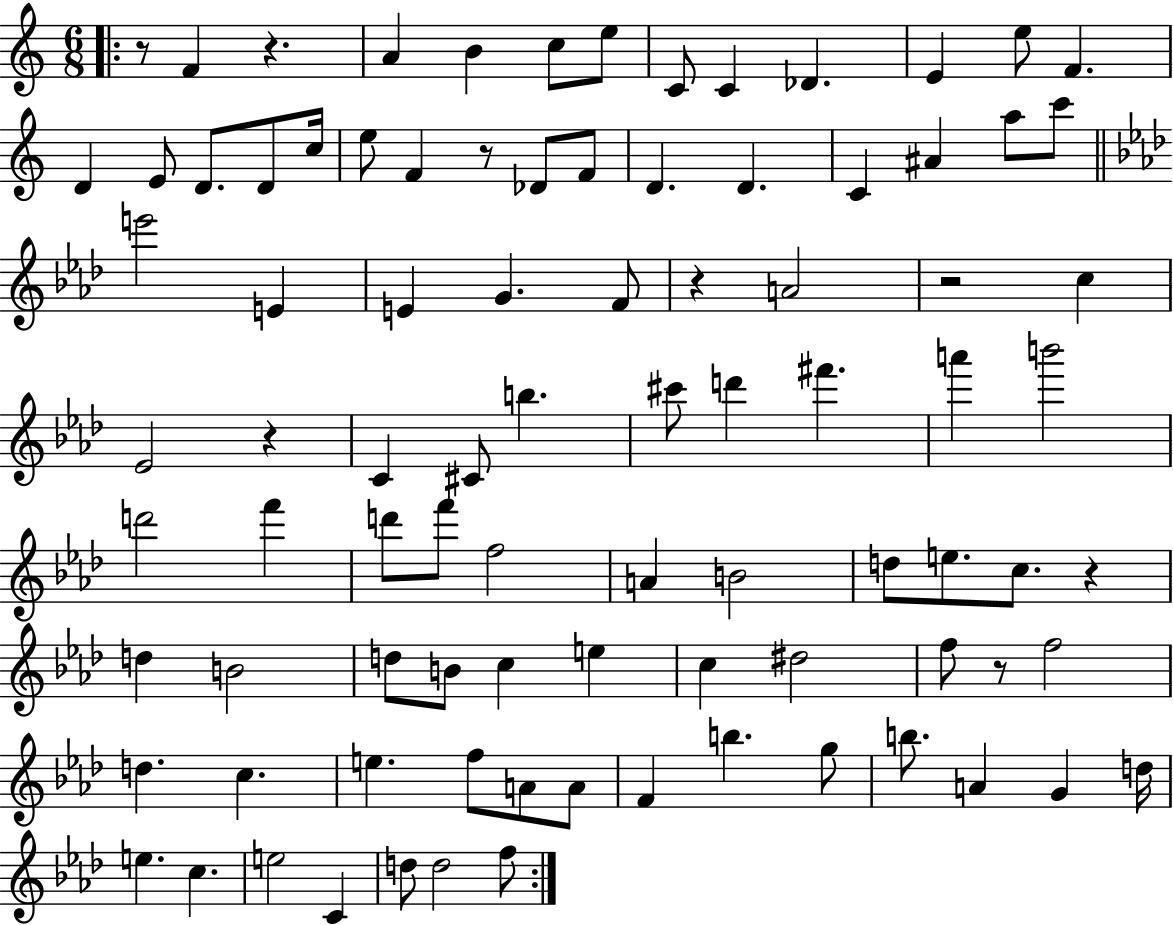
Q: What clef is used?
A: treble